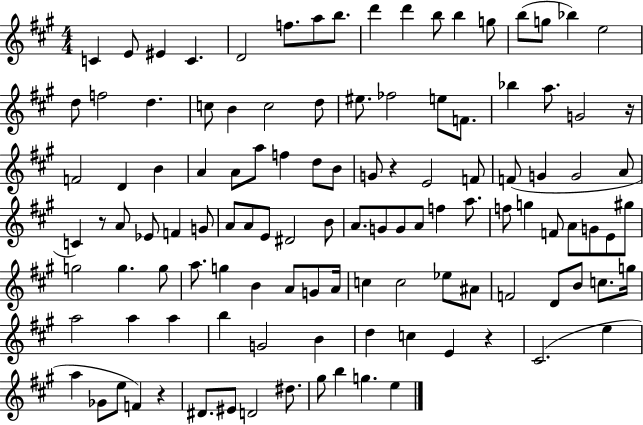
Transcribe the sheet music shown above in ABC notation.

X:1
T:
M:4/4
L:1/8
K:A
=C2 E ^E2 =C3 | D4 =f3/2 a b3/2 | d'2 d'2 b b2 =g | (b =g _b2) e4 |
d =f4 d3 | =c B2 =c4 d | ^e3/2 _f4 =e =F3/2 | _b2 a3/2 =G4 z/2 |
=F4 D2 B2 | A2 A a =f2 d B | =G z2 E4 =F | (=F =G2 =G4 A |
=C2) z A _E =F2 =G | A A E ^D4 B | A3/2 =G =G A =f2 a3/2 | =f =g2 =F A =G E ^g |
=g4 =g3 =g | a3/2 =g2 B2 A =G A/2 | =c2 =c4 _e ^A | =F4 D B =c3/2 =g/2 |
a4 a2 a2 | b2 =G4 B2 | d2 =c2 E2 z2 | (C6 e2 |
a2 _G e =F2) z2 | ^D3/2 ^E =D4 ^d3/2 | g b2 =g3 e2 |]